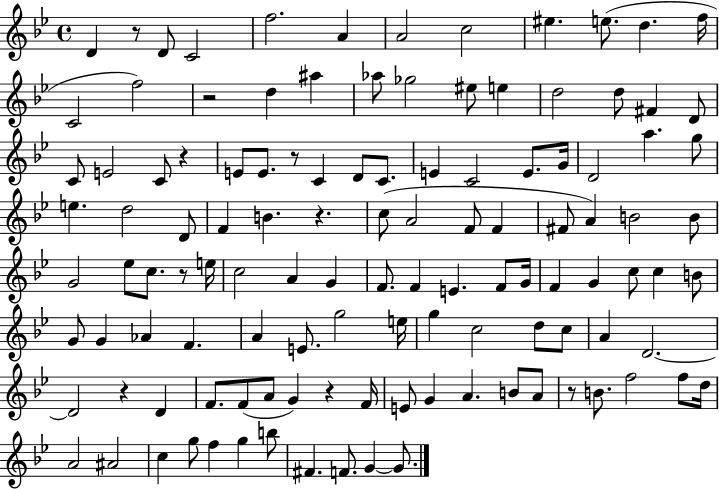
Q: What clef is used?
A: treble